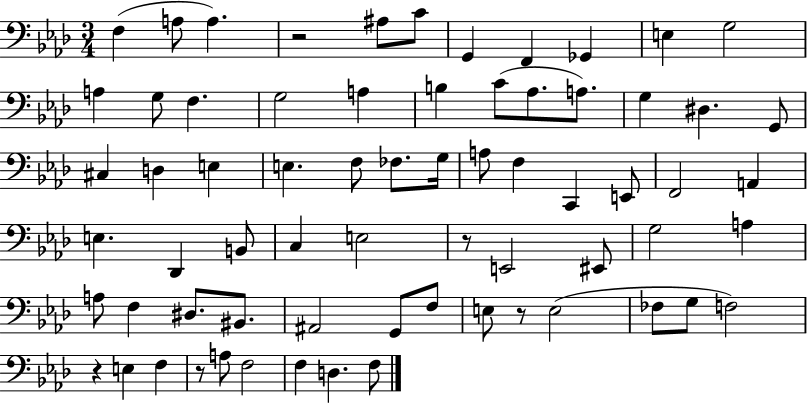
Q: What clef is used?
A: bass